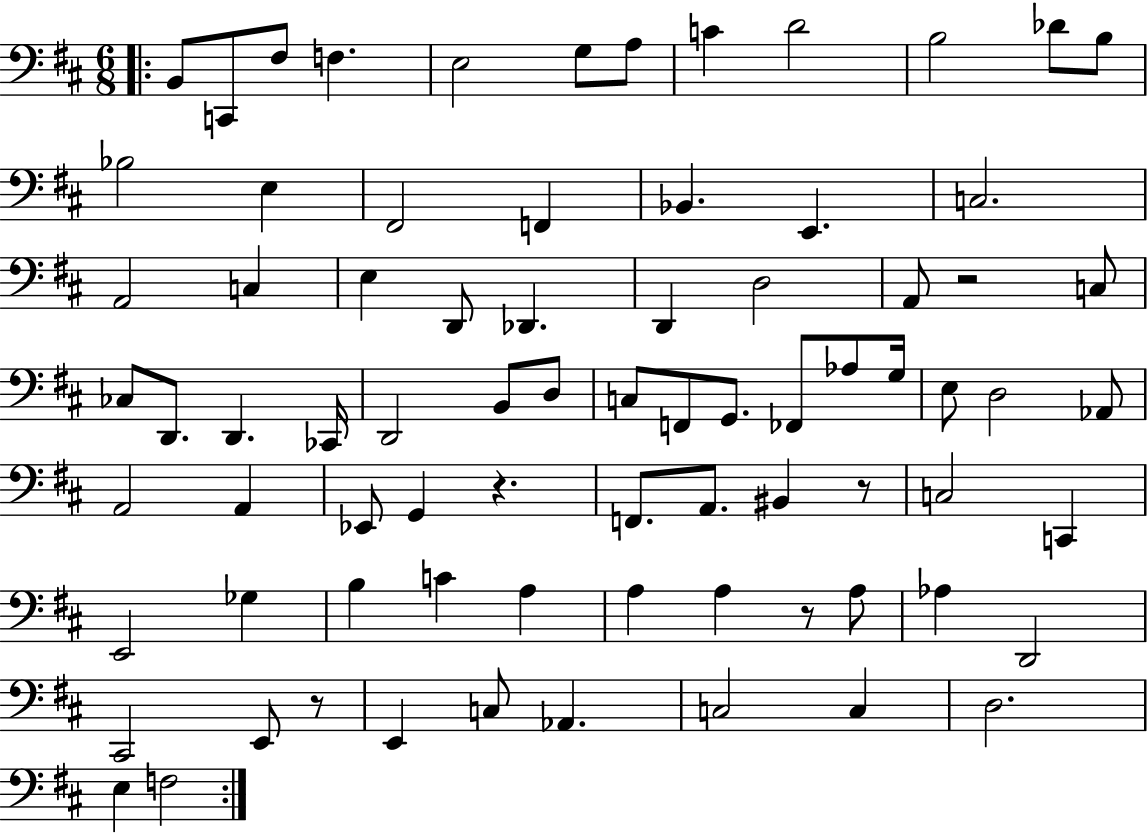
{
  \clef bass
  \numericTimeSignature
  \time 6/8
  \key d \major
  \repeat volta 2 { \bar ".|:" b,8 c,8 fis8 f4. | e2 g8 a8 | c'4 d'2 | b2 des'8 b8 | \break bes2 e4 | fis,2 f,4 | bes,4. e,4. | c2. | \break a,2 c4 | e4 d,8 des,4. | d,4 d2 | a,8 r2 c8 | \break ces8 d,8. d,4. ces,16 | d,2 b,8 d8 | c8 f,8 g,8. fes,8 aes8 g16 | e8 d2 aes,8 | \break a,2 a,4 | ees,8 g,4 r4. | f,8. a,8. bis,4 r8 | c2 c,4 | \break e,2 ges4 | b4 c'4 a4 | a4 a4 r8 a8 | aes4 d,2 | \break cis,2 e,8 r8 | e,4 c8 aes,4. | c2 c4 | d2. | \break e4 f2 | }
}